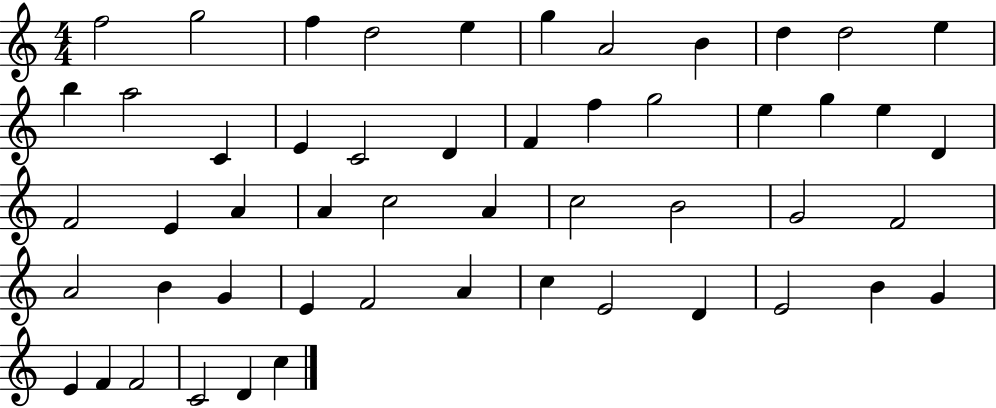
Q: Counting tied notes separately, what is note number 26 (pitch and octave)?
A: E4